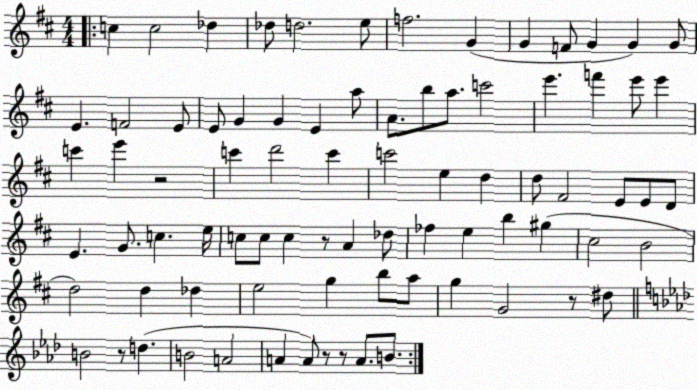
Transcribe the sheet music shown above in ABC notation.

X:1
T:
M:4/4
L:1/8
K:D
|: =c2 =c4 _d2 | _d =d6 e | =f6 (G2 | G2 =F G2 G2) G |
E3 =F4 E | E G2 G2 E2 a | A3/2 b a3/2 =c'4 | e'3 =f'2 e' e'2 |
=c'2 e'2 z4 | =c'2 d'4 =c'2 | =c'4 e2 d2 | d F4 E E D |
E3 G3/2 =c3 e/2 | =c =c =c2 z A2 _d | _f2 e2 b2 (^g2 | c4 B4 |
d4) d2 _d2 | e4 g2 b a | g2 G4 z ^d ||
K:Ab
=B4 z (=d3 | =B4 =A4 | =A2 =A) z z =A3/2 =B3/2 :|